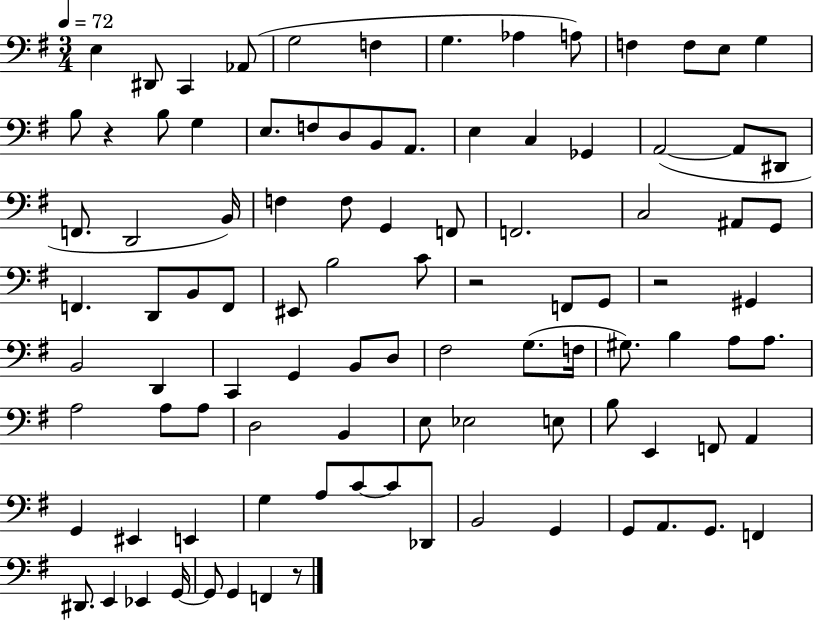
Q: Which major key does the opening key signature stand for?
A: G major